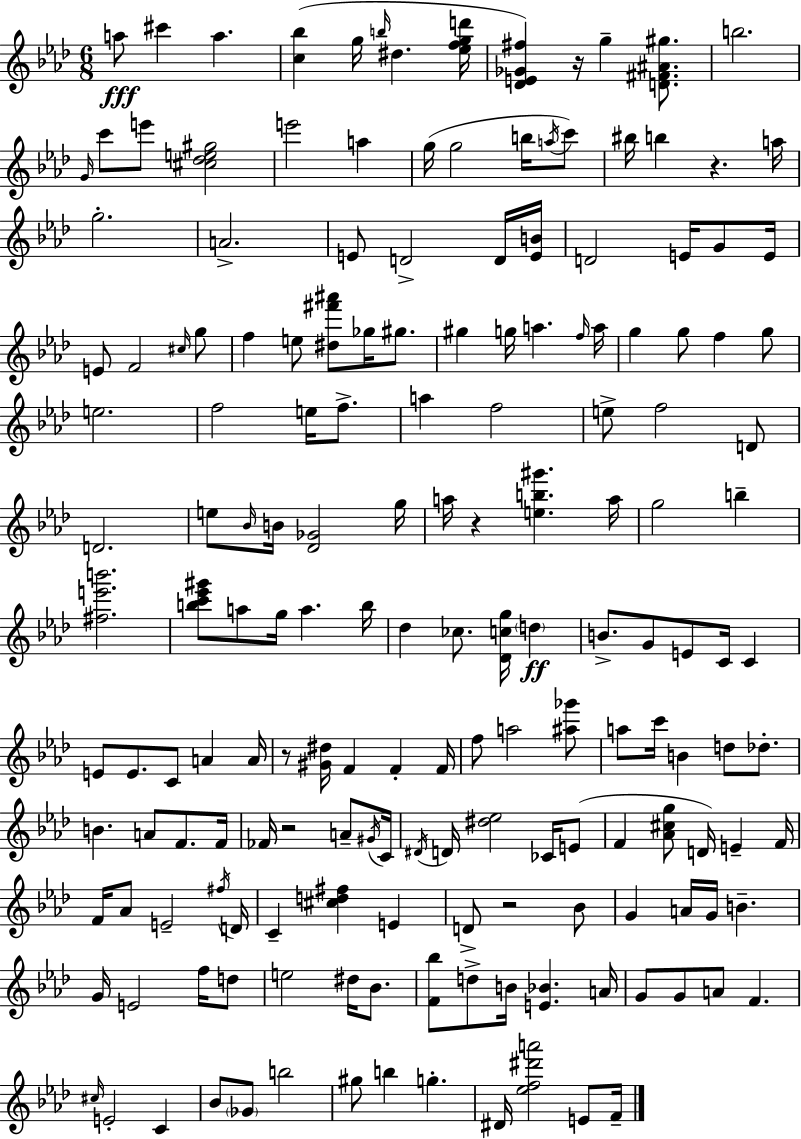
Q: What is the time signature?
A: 6/8